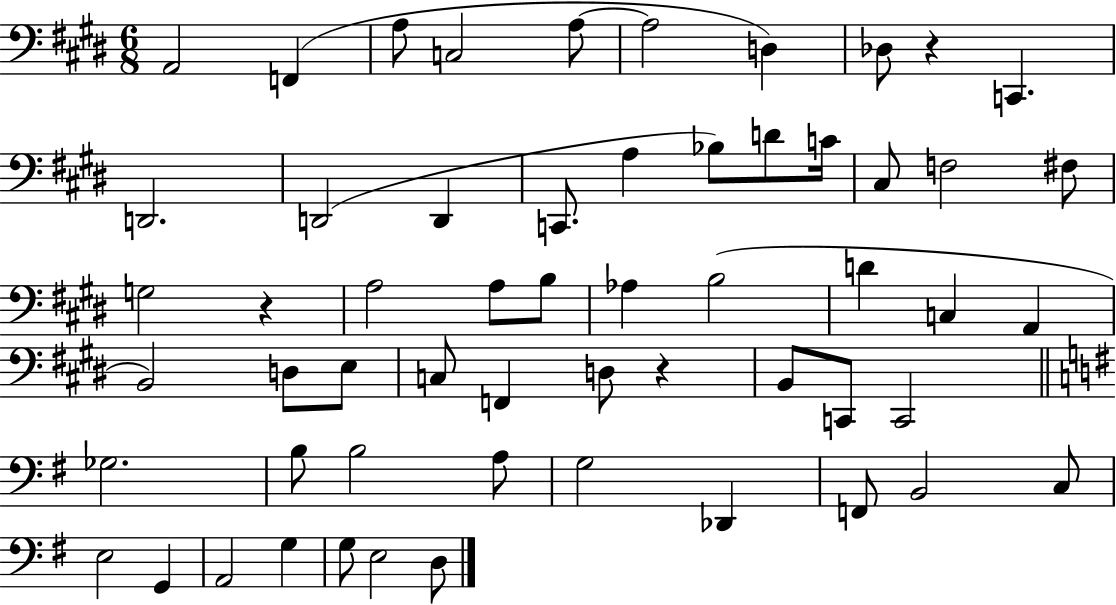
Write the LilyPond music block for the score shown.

{
  \clef bass
  \numericTimeSignature
  \time 6/8
  \key e \major
  a,2 f,4( | a8 c2 a8~ | a2 d4) | des8 r4 c,4. | \break d,2. | d,2( d,4 | c,8. a4 bes8) d'8 c'16 | cis8 f2 fis8 | \break g2 r4 | a2 a8 b8 | aes4 b2( | d'4 c4 a,4 | \break b,2) d8 e8 | c8 f,4 d8 r4 | b,8 c,8 c,2 | \bar "||" \break \key e \minor ges2. | b8 b2 a8 | g2 des,4 | f,8 b,2 c8 | \break e2 g,4 | a,2 g4 | g8 e2 d8 | \bar "|."
}